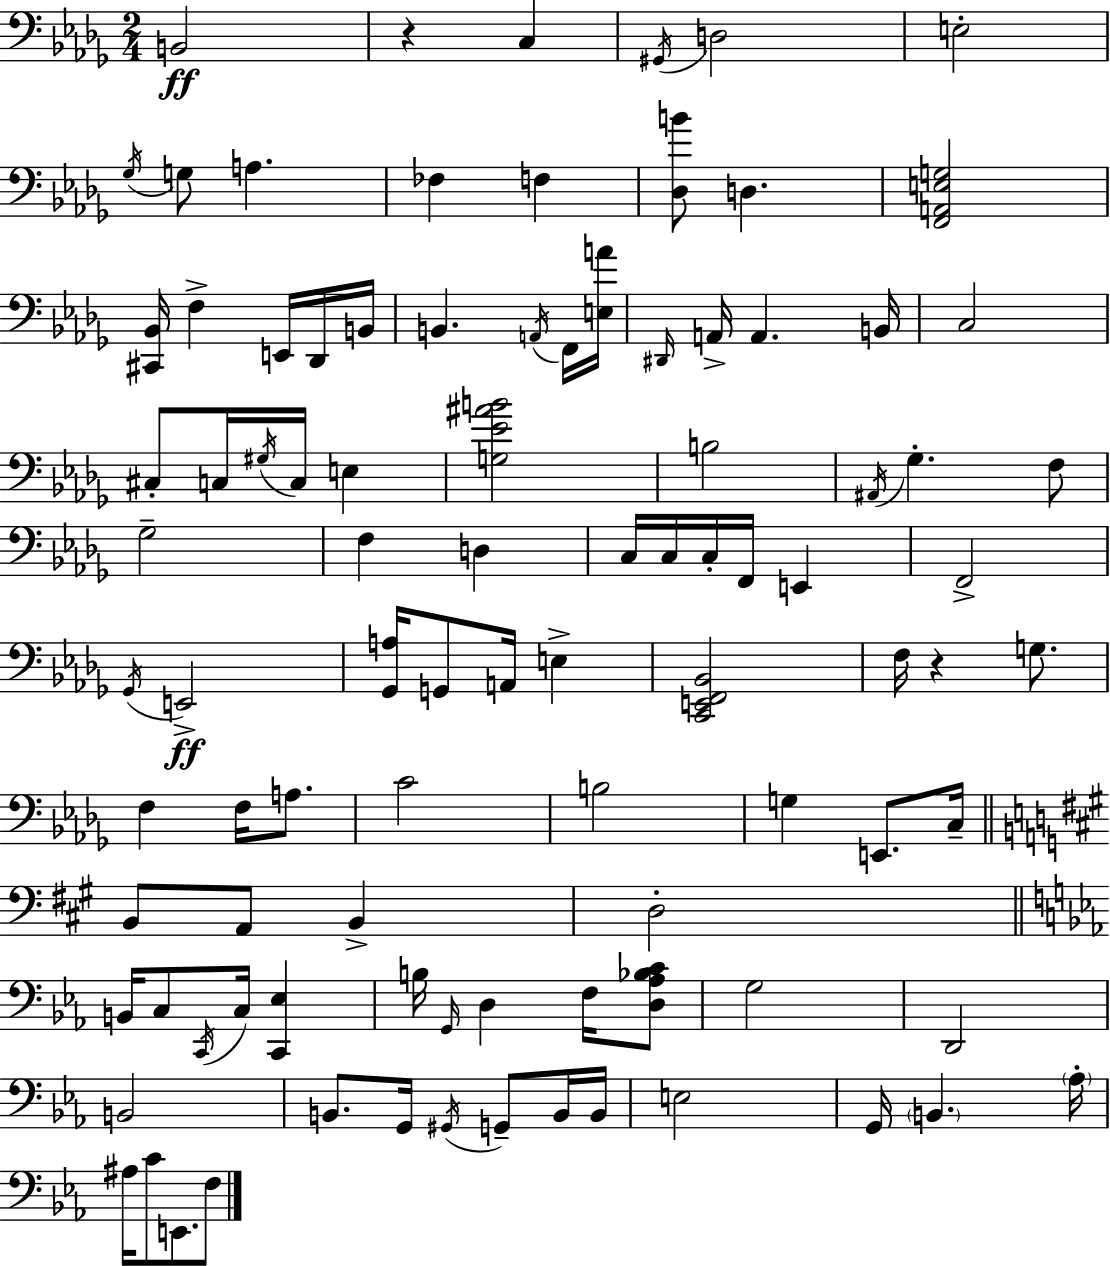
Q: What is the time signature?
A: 2/4